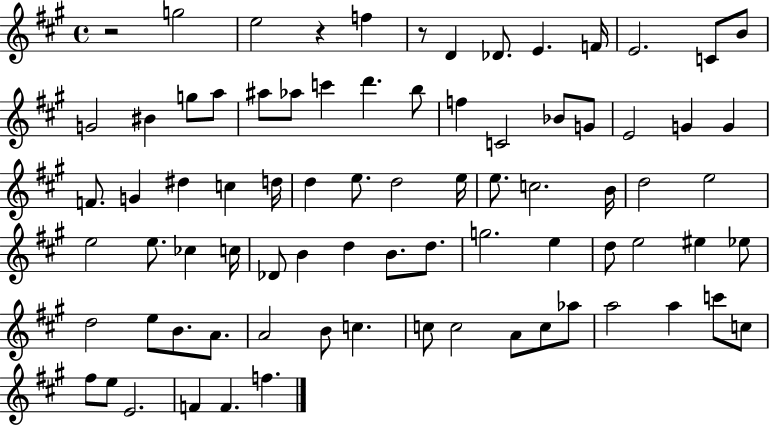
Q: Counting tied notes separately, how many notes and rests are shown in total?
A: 80